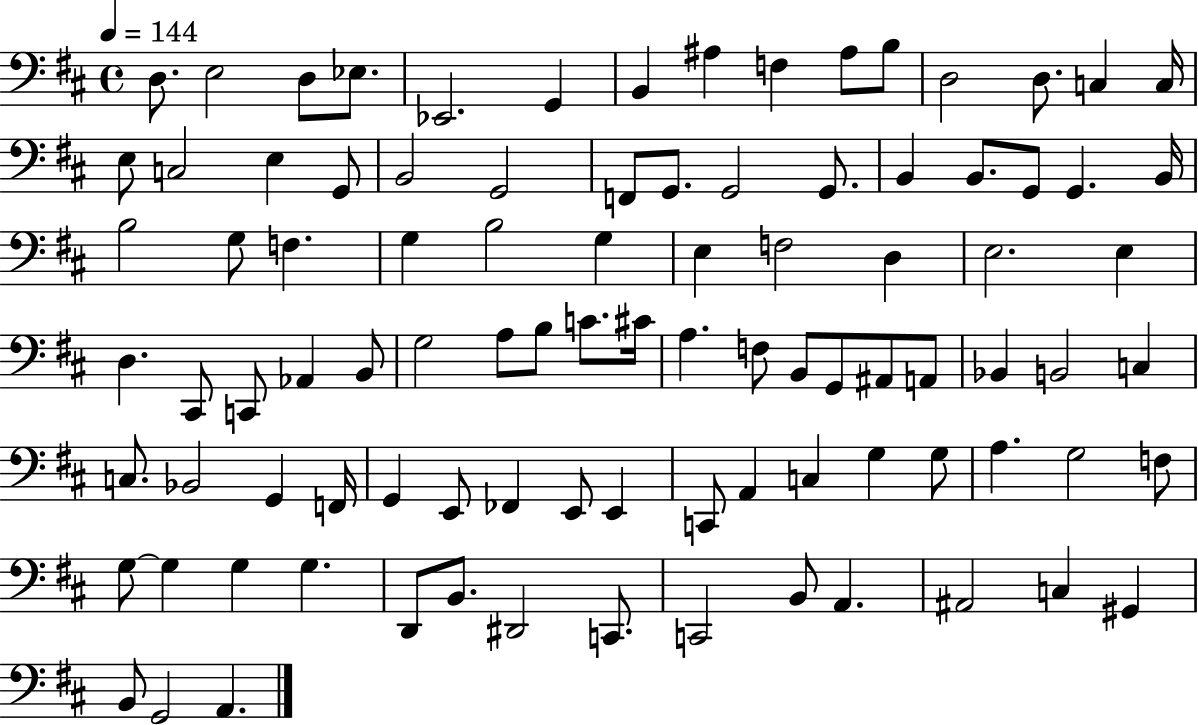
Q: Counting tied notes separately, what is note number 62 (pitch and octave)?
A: Bb2